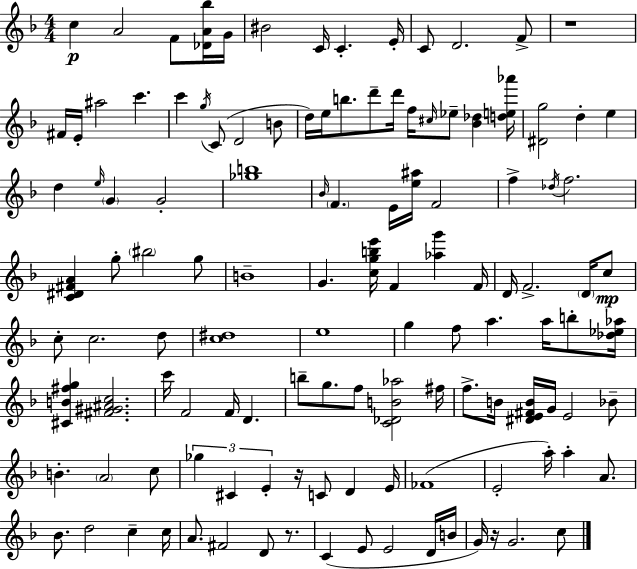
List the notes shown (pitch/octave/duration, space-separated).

C5/q A4/h F4/e [Db4,A4,Bb5]/s G4/s B#4/h C4/s C4/q. E4/s C4/e D4/h. F4/e R/w F#4/s E4/s A#5/h C6/q. C6/q {G5/s} C4/e D4/h B4/e D5/s E5/s B5/e. D6/e D6/s F5/s {C#5/s} Eb5/e [Bb4,Db5]/q [D5,E5,Ab6]/s [D#4,G5]/h D5/q E5/q D5/q {E5/s} G4/q G4/h [Gb5,B5]/w {Bb4/s} F4/q. E4/s [E5,A#5]/s F4/h F5/q {Db5/s} F5/h. [C4,D#4,F#4,A4]/q G5/e B#5/h G5/e B4/w G4/q. [C5,G5,B5,E6]/s F4/q [Ab5,G6]/q F4/s D4/s F4/h. D4/s C5/e C5/e C5/h. D5/e [C5,D#5]/w E5/w G5/q F5/e A5/q. A5/s B5/e [Db5,Eb5,Ab5]/s [C#4,B4,F#5,G5]/q [F#4,G#4,A#4,C5]/h. C6/s F4/h F4/s D4/q. B5/e G5/e. F5/e [C4,Db4,B4,Ab5]/h F#5/s F5/e. B4/s [D#4,E4,F#4,B4]/s G4/s E4/h Bb4/e B4/q. A4/h C5/e 3(Gb5/q C#4/q E4/q) R/s C4/e D4/q E4/s Fb4/w E4/h A5/s A5/q A4/e. Bb4/e. D5/h C5/q C5/s A4/e. F#4/h D4/e R/e. C4/q E4/e E4/h D4/s B4/s G4/s R/s G4/h. C5/e